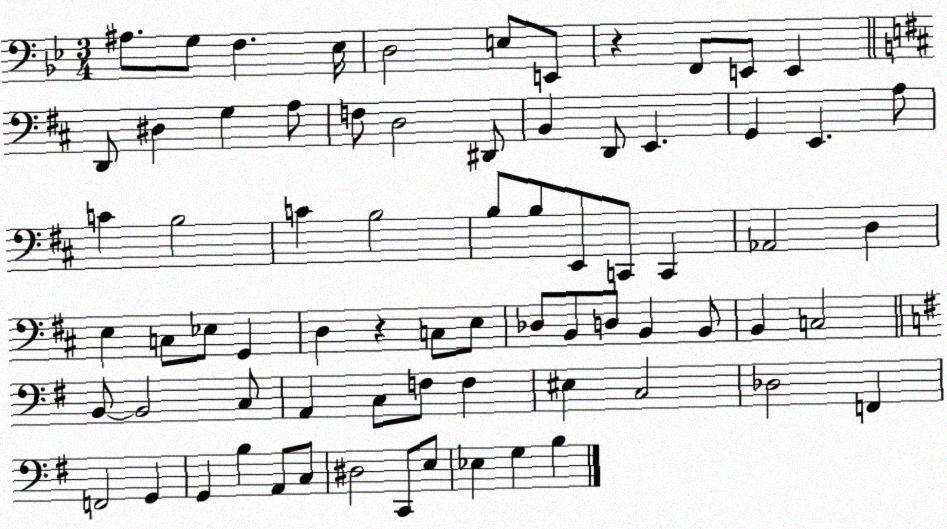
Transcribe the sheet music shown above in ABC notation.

X:1
T:
M:3/4
L:1/8
K:Bb clef=bass
^A,3/2 G, F,3 E,/2 | D,4 =E, =E,, | z2 F,, =E,, =E,,2 ||
K:Bm clef=bass
D,, ^D,2 G,2 A, | =F, D,4 ^D,, | B,,2 D,, E,,3 | G,,2 E,,3 A, |
=C2 B,4 | =C2 B,4 | B, B, E,, =C,, =C,,2 | _A,,4 D,2 |
E,2 =C, _E, G,,2 | D,2 z2 =C, E, | _D, B,, =D, B,,2 B,, | B,,2 =C,4 ||
K:G clef=bass
B,,- B,,4 C, | A,,2 C, =F, =F,2 | ^E,2 C,4 | _D,4 =F,,2 |
=F,,4 G,,2 | G,,2 B,2 A,, C, | ^D,4 C,, E, | _E,2 G,2 B,2 |]